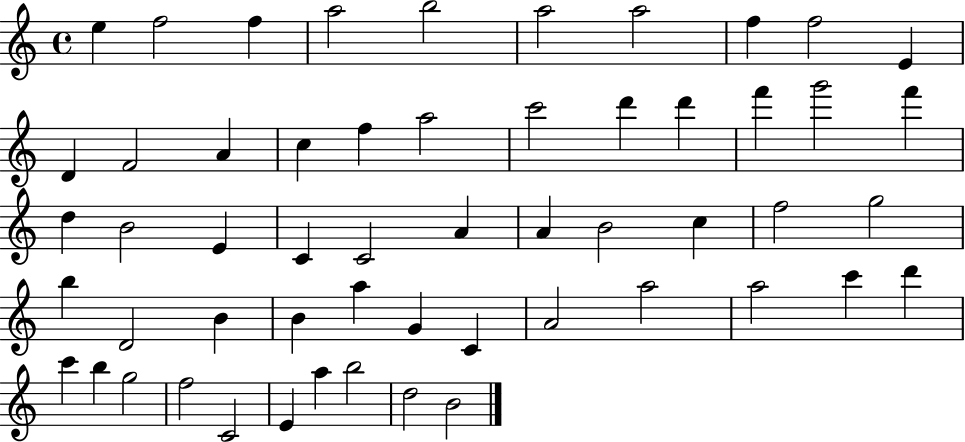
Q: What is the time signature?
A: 4/4